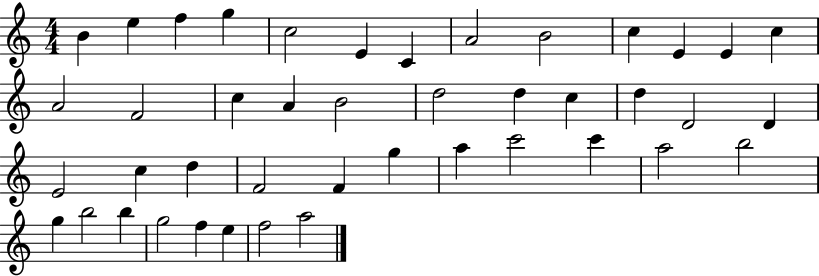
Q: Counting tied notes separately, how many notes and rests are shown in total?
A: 43